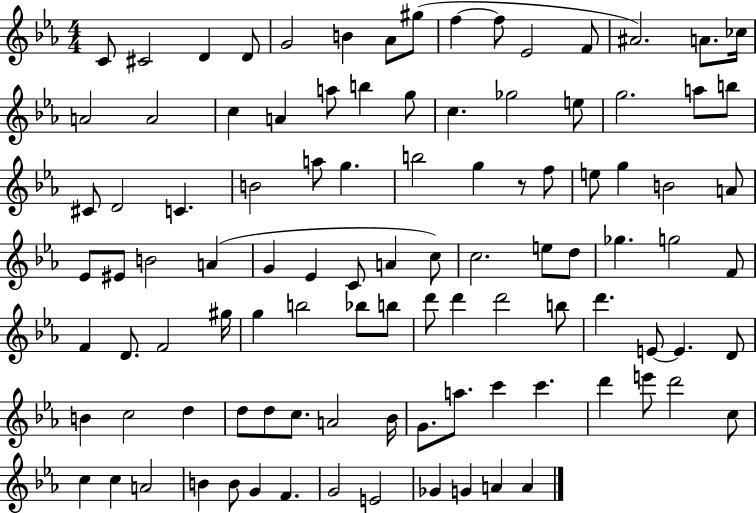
C4/e C#4/h D4/q D4/e G4/h B4/q Ab4/e G#5/e F5/q F5/e Eb4/h F4/e A#4/h. A4/e. Cb5/s A4/h A4/h C5/q A4/q A5/e B5/q G5/e C5/q. Gb5/h E5/e G5/h. A5/e B5/e C#4/e D4/h C4/q. B4/h A5/e G5/q. B5/h G5/q R/e F5/e E5/e G5/q B4/h A4/e Eb4/e E#4/e B4/h A4/q G4/q Eb4/q C4/e A4/q C5/e C5/h. E5/e D5/e Gb5/q. G5/h F4/e F4/q D4/e. F4/h G#5/s G5/q B5/h Bb5/e B5/e D6/e D6/q D6/h B5/e D6/q. E4/e E4/q. D4/e B4/q C5/h D5/q D5/e D5/e C5/e. A4/h Bb4/s G4/e. A5/e. C6/q C6/q. D6/q E6/e D6/h C5/e C5/q C5/q A4/h B4/q B4/e G4/q F4/q. G4/h E4/h Gb4/q G4/q A4/q A4/q